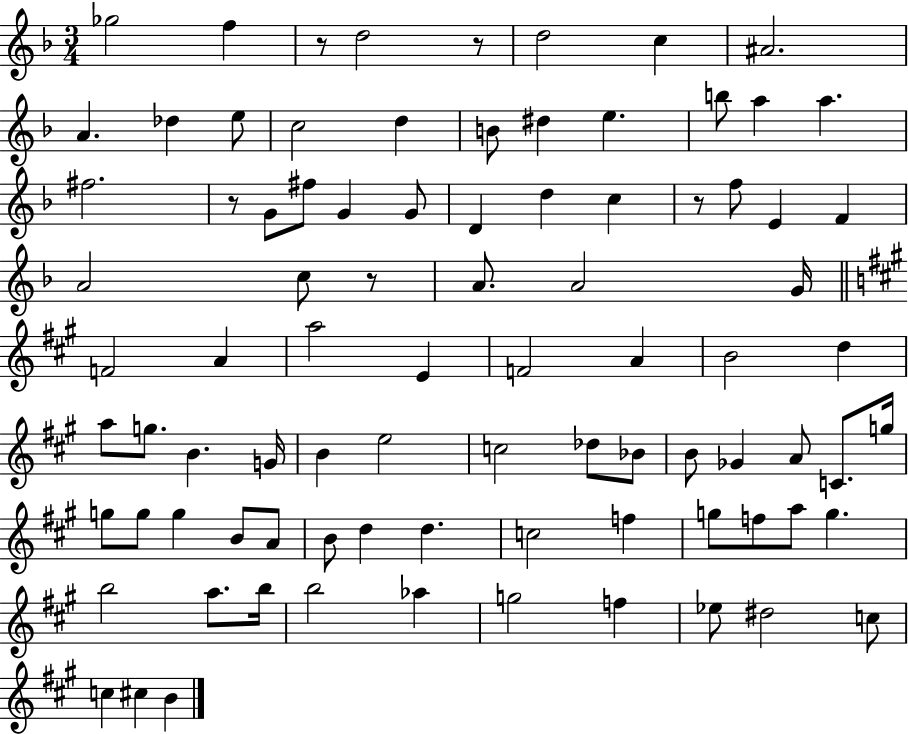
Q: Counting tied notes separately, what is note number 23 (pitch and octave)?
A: D4